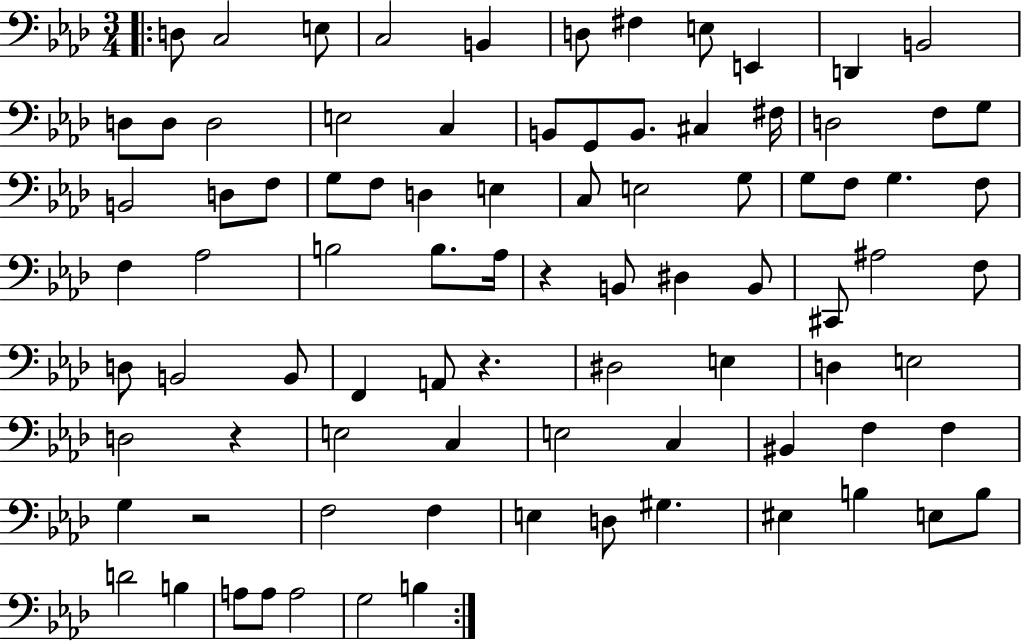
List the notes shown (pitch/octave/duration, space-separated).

D3/e C3/h E3/e C3/h B2/q D3/e F#3/q E3/e E2/q D2/q B2/h D3/e D3/e D3/h E3/h C3/q B2/e G2/e B2/e. C#3/q F#3/s D3/h F3/e G3/e B2/h D3/e F3/e G3/e F3/e D3/q E3/q C3/e E3/h G3/e G3/e F3/e G3/q. F3/e F3/q Ab3/h B3/h B3/e. Ab3/s R/q B2/e D#3/q B2/e C#2/e A#3/h F3/e D3/e B2/h B2/e F2/q A2/e R/q. D#3/h E3/q D3/q E3/h D3/h R/q E3/h C3/q E3/h C3/q B#2/q F3/q F3/q G3/q R/h F3/h F3/q E3/q D3/e G#3/q. E#3/q B3/q E3/e B3/e D4/h B3/q A3/e A3/e A3/h G3/h B3/q